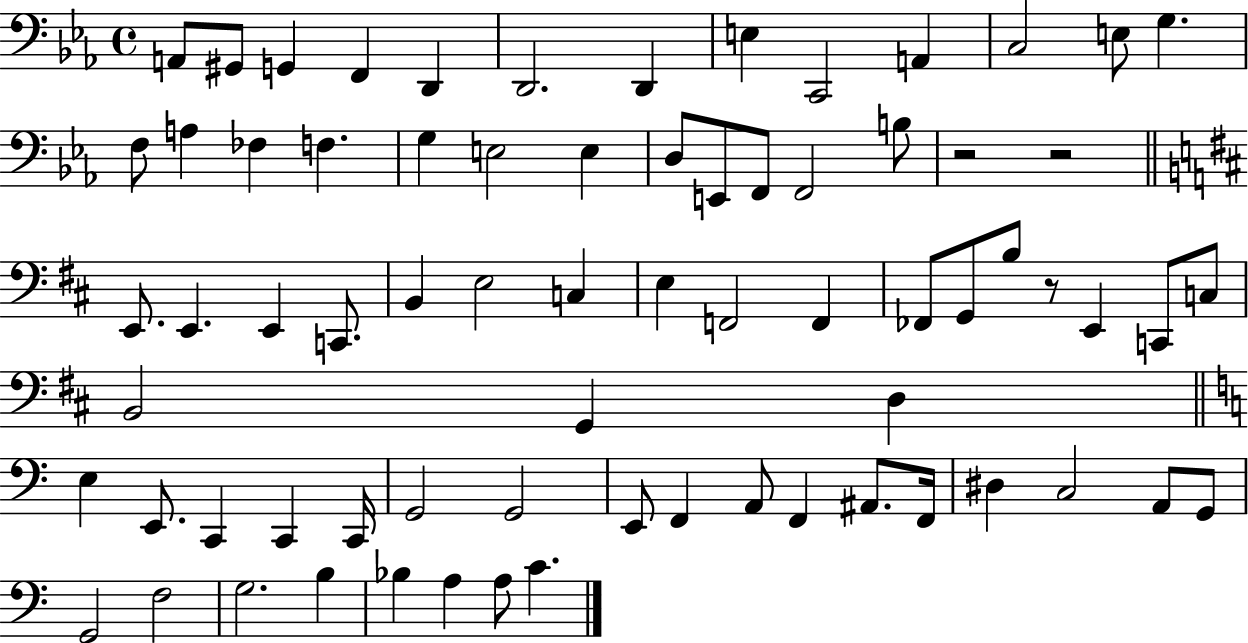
{
  \clef bass
  \time 4/4
  \defaultTimeSignature
  \key ees \major
  a,8 gis,8 g,4 f,4 d,4 | d,2. d,4 | e4 c,2 a,4 | c2 e8 g4. | \break f8 a4 fes4 f4. | g4 e2 e4 | d8 e,8 f,8 f,2 b8 | r2 r2 | \break \bar "||" \break \key d \major e,8. e,4. e,4 c,8. | b,4 e2 c4 | e4 f,2 f,4 | fes,8 g,8 b8 r8 e,4 c,8 c8 | \break b,2 g,4 d4 | \bar "||" \break \key c \major e4 e,8. c,4 c,4 c,16 | g,2 g,2 | e,8 f,4 a,8 f,4 ais,8. f,16 | dis4 c2 a,8 g,8 | \break g,2 f2 | g2. b4 | bes4 a4 a8 c'4. | \bar "|."
}